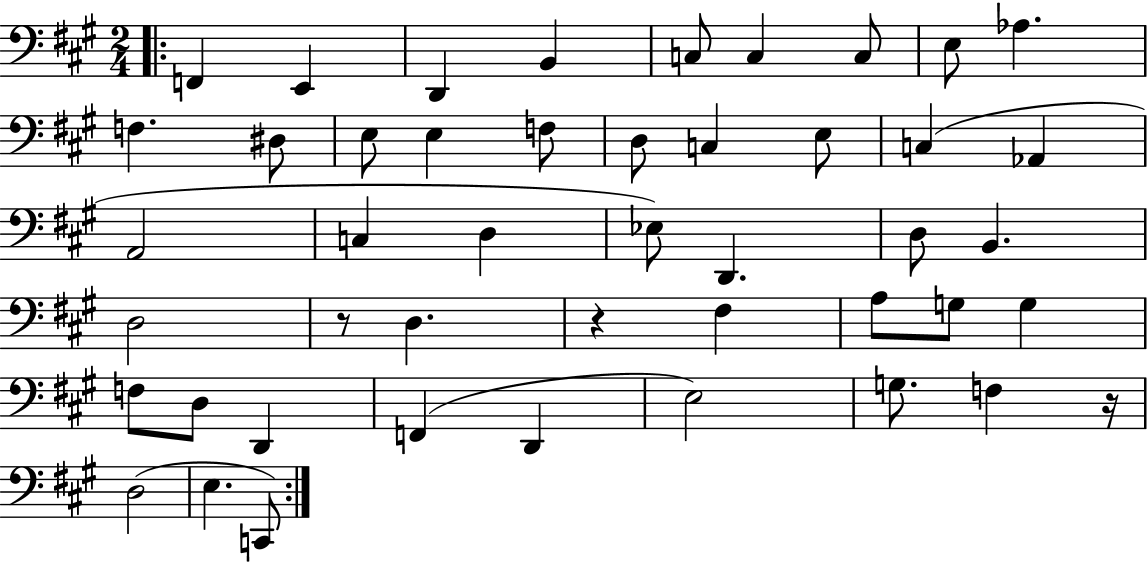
F2/q E2/q D2/q B2/q C3/e C3/q C3/e E3/e Ab3/q. F3/q. D#3/e E3/e E3/q F3/e D3/e C3/q E3/e C3/q Ab2/q A2/h C3/q D3/q Eb3/e D2/q. D3/e B2/q. D3/h R/e D3/q. R/q F#3/q A3/e G3/e G3/q F3/e D3/e D2/q F2/q D2/q E3/h G3/e. F3/q R/s D3/h E3/q. C2/e